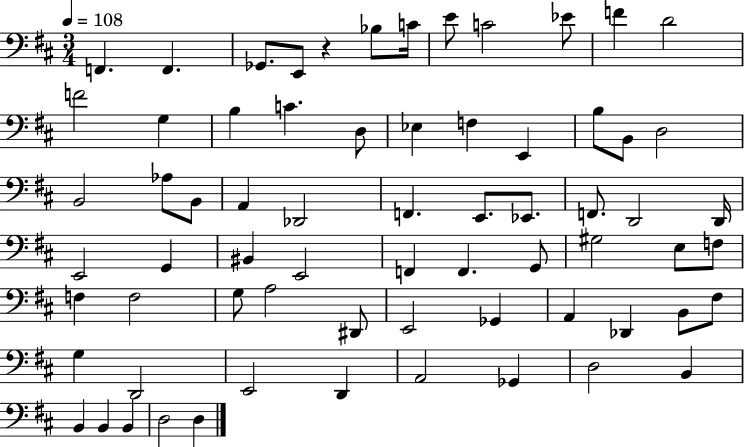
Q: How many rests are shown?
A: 1